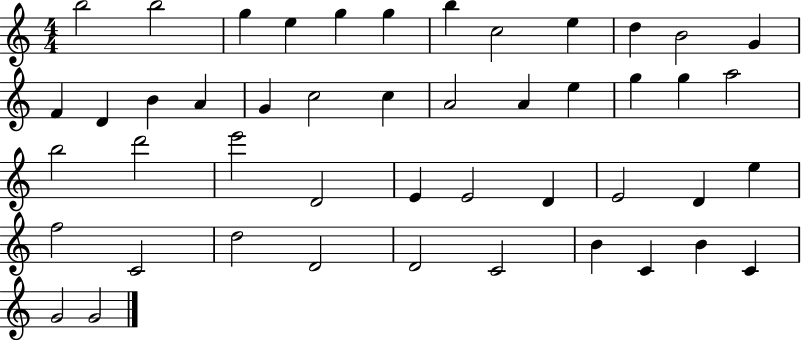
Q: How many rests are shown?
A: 0